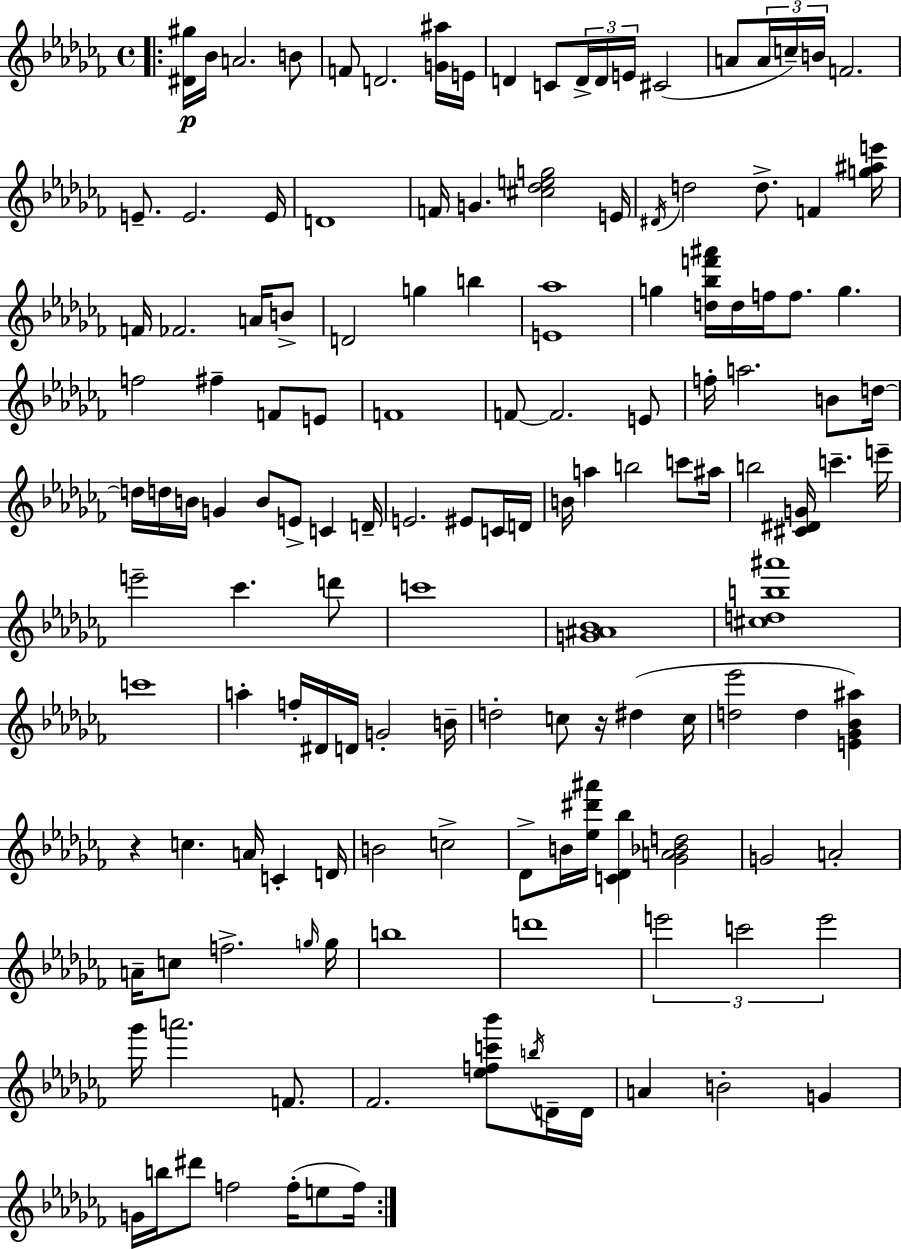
X:1
T:
M:C
L:1/8
K:Abm
|: !p![^D^g]/2 B/2 =A6 =B | =F =D6 [=G^a]/2 =E/2 | =D2 =C (3!accent!=D/2 =D/2 =E/2 (^C4 | =A (3=A/2 !tenuto!=c/2) =B/2 =F6 |
!tenuto!=E3/2 =E6 =E/2 | =D8 | =F/2 =G3 [^cd=e=g]4 =E/2 | {/^D/2} =d4 !accent!=d3/2 =F2 [=g^a=e']/2 |
=F/2 _F6 =A/2 !accent!=B | =D4 =g2 =b2 | [=Ea]8 | =g2 [=db=f'^a']/2 =d/2 =f/2 =f3/2 =g3 |
=f4 !tenuto!^f2 =F =E | =F8 | =F- =F6 =E | .=f/2 =a6 =B =d/2- |
=d/2 =d/2 =B/2 =G2 =B !accent!=E =C2 !tenuto!=D/2 | =E6 ^E =C/2 =D/2 | =B/2 =a2 =b4 =c' ^a/2 | =b4 [^C^D=G]/2 !tenuto!=c'3 !tenuto!=e'/2 |
!tenuto!=e'4 c'3 =d' | =c'8 | [=G^AB]8 | [^c=d=b^a']8 |
=c'8 | .=a2 .=f/2 ^D/2 =D/2 .=G4 !tenuto!=B/2 | .=d4 =c z/2 (^d2 =c/2 | [=de']4 =d2 [=EGB^a]2) |
z2 =c3 =A/2 .=C2 =D/2 | =B4 !accent!=c4 | !accent!D =B/2 [e^d'^a']/2 [=C_D_b]2 [G=A_B=d]4 | =G4 .=A4 |
!tenuto!=A/2 =c !accent!=f6 {=g/2} =g/2 | =b8 | =d'8 | (3=e'4 =c'4 =e'4 |
g'/2 =a'6 =F3/2 | F6 [e=f=c'b'] {/=b/2} !tenuto!=D/2 =D/2 | =A2 .=B4 =G2 | =G/2 =b/2 ^d' =f4 (.=f/2 =e =f/2) :|